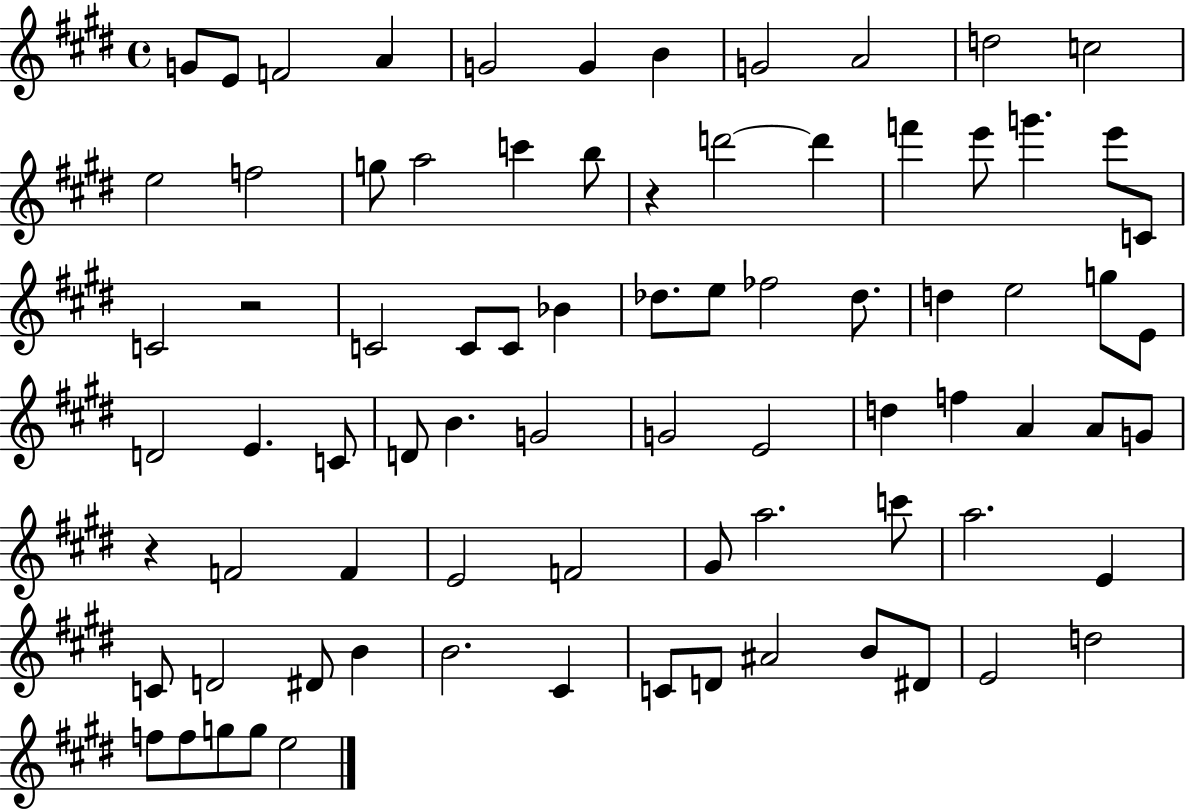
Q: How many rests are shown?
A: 3